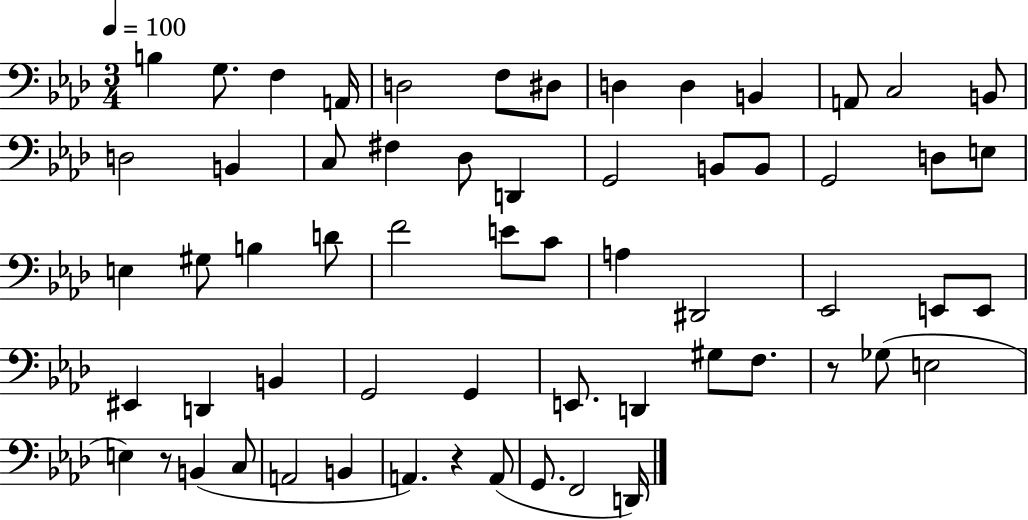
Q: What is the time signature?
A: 3/4